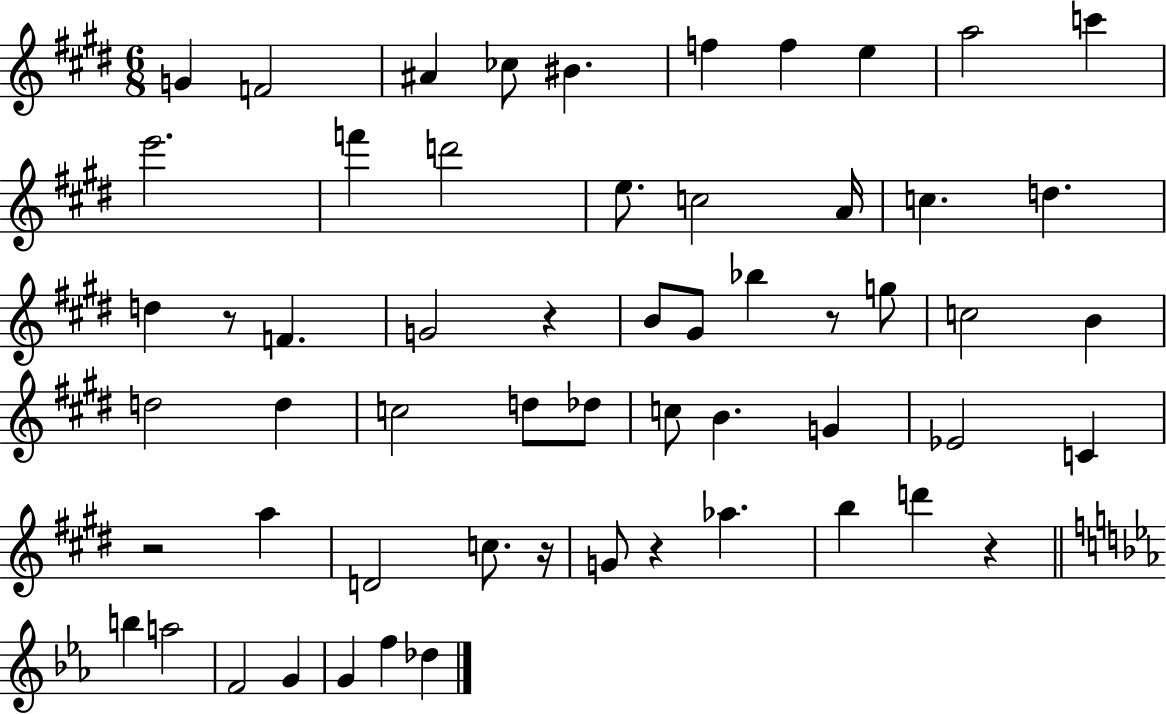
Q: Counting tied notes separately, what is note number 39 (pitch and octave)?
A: D4